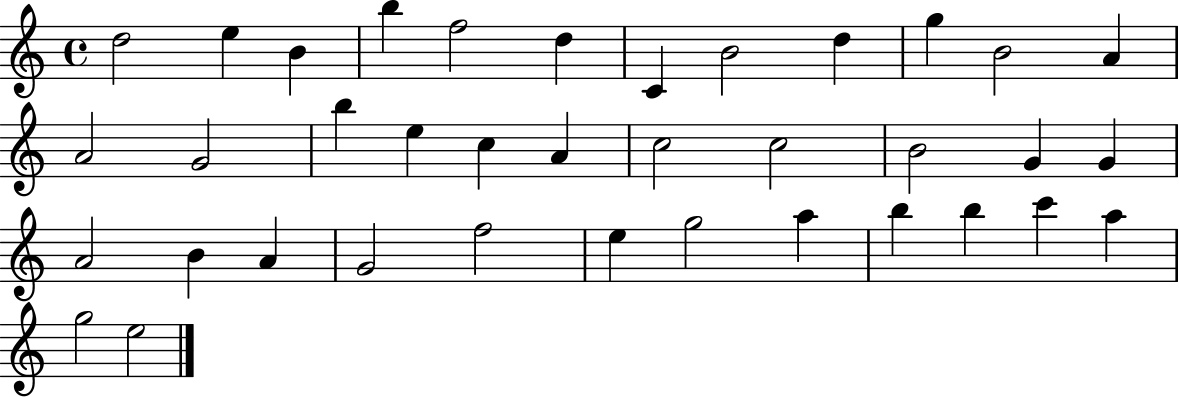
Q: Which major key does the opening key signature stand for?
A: C major